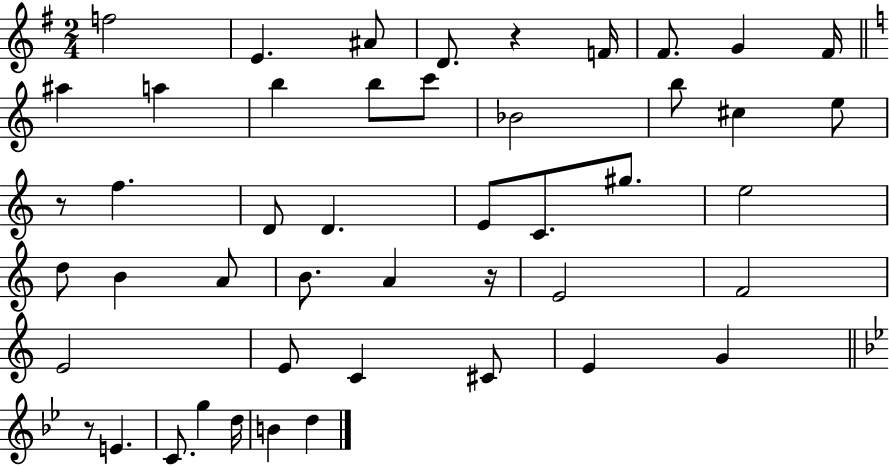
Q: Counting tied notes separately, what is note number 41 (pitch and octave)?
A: D5